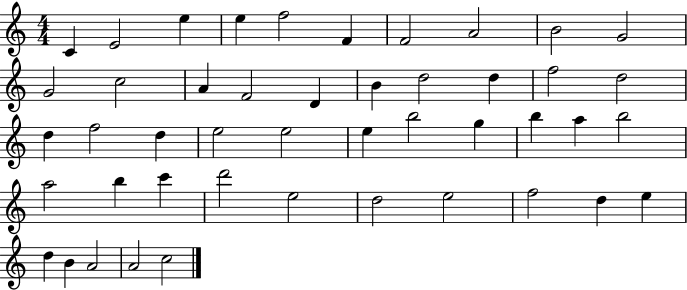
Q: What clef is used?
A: treble